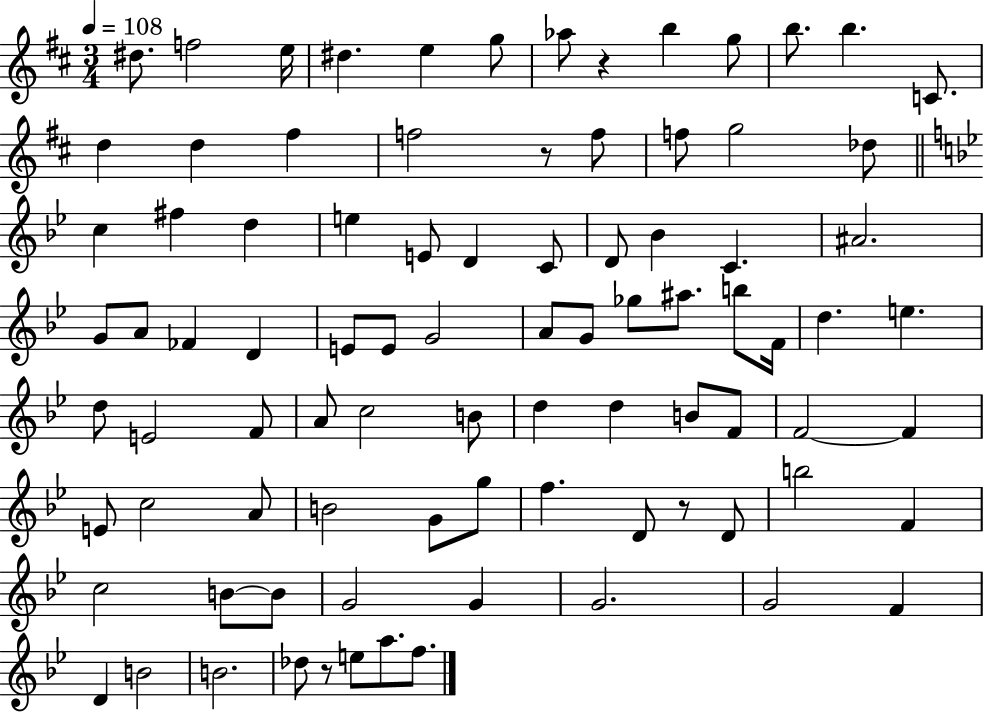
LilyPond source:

{
  \clef treble
  \numericTimeSignature
  \time 3/4
  \key d \major
  \tempo 4 = 108
  dis''8. f''2 e''16 | dis''4. e''4 g''8 | aes''8 r4 b''4 g''8 | b''8. b''4. c'8. | \break d''4 d''4 fis''4 | f''2 r8 f''8 | f''8 g''2 des''8 | \bar "||" \break \key bes \major c''4 fis''4 d''4 | e''4 e'8 d'4 c'8 | d'8 bes'4 c'4. | ais'2. | \break g'8 a'8 fes'4 d'4 | e'8 e'8 g'2 | a'8 g'8 ges''8 ais''8. b''8 f'16 | d''4. e''4. | \break d''8 e'2 f'8 | a'8 c''2 b'8 | d''4 d''4 b'8 f'8 | f'2~ f'4 | \break e'8 c''2 a'8 | b'2 g'8 g''8 | f''4. d'8 r8 d'8 | b''2 f'4 | \break c''2 b'8~ b'8 | g'2 g'4 | g'2. | g'2 f'4 | \break d'4 b'2 | b'2. | des''8 r8 e''8 a''8. f''8. | \bar "|."
}